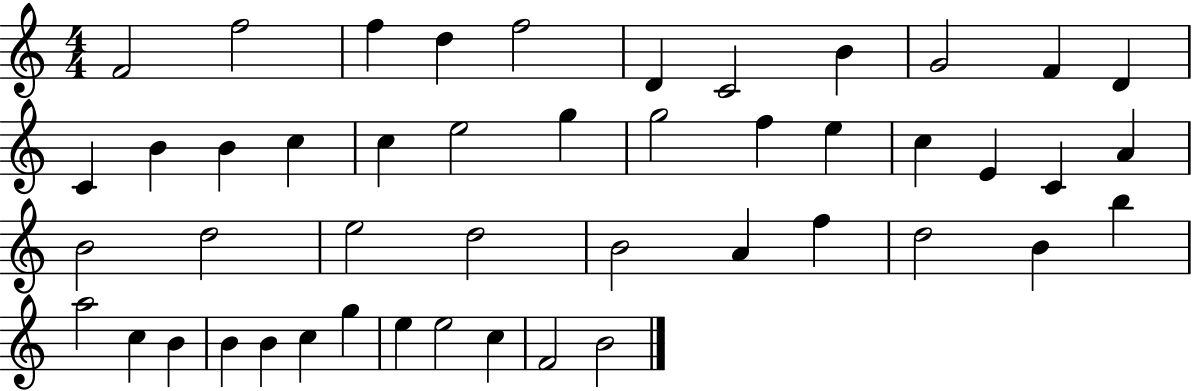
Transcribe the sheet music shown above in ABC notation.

X:1
T:
M:4/4
L:1/8
K:C
F4 f4 | f2 d2 f4 | D2 C4 B2 | G4 F2 D2 |
C2 B2 B2 c2 | c2 e4 g2 | g4 f2 e2 | c2 E2 C2 A2 |
B4 d4 | e4 d4 | B4 A2 f2 | d4 B2 b2 |
a4 c2 B2 | B2 B2 c2 g2 | e2 e4 c2 | F4 B4 |]